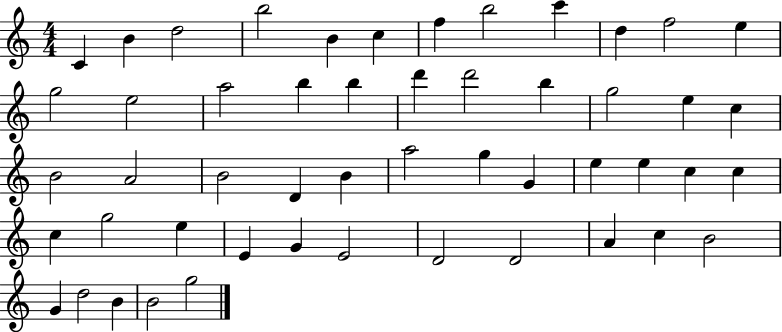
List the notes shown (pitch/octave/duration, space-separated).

C4/q B4/q D5/h B5/h B4/q C5/q F5/q B5/h C6/q D5/q F5/h E5/q G5/h E5/h A5/h B5/q B5/q D6/q D6/h B5/q G5/h E5/q C5/q B4/h A4/h B4/h D4/q B4/q A5/h G5/q G4/q E5/q E5/q C5/q C5/q C5/q G5/h E5/q E4/q G4/q E4/h D4/h D4/h A4/q C5/q B4/h G4/q D5/h B4/q B4/h G5/h